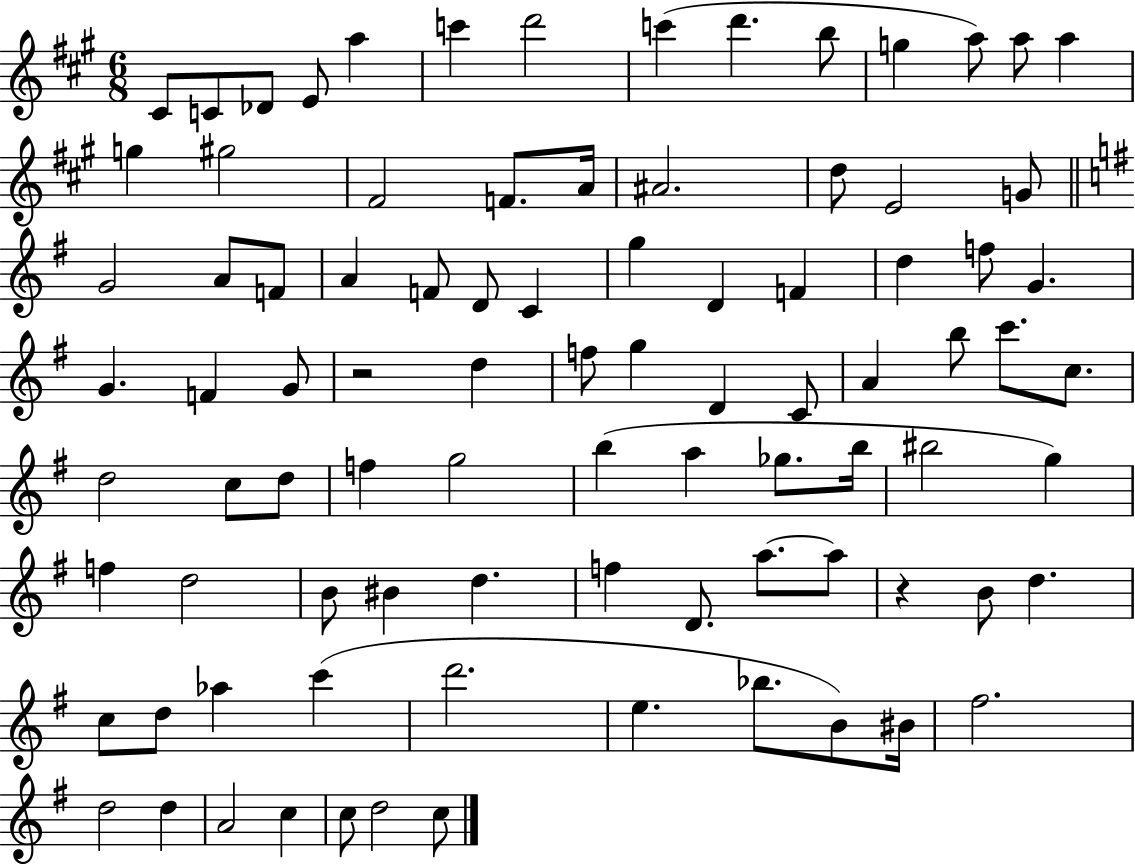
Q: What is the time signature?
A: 6/8